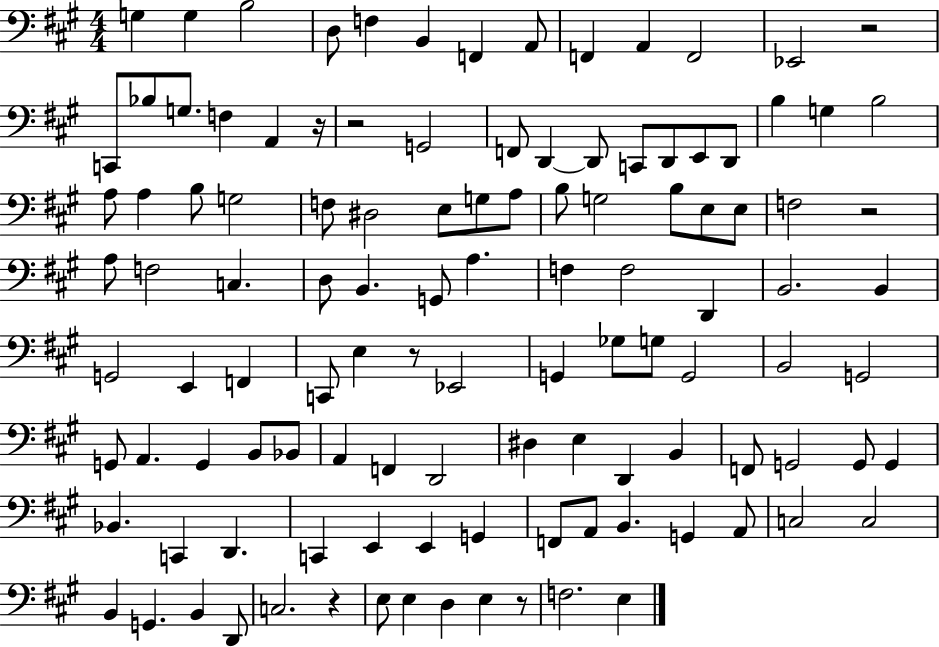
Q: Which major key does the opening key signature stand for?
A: A major